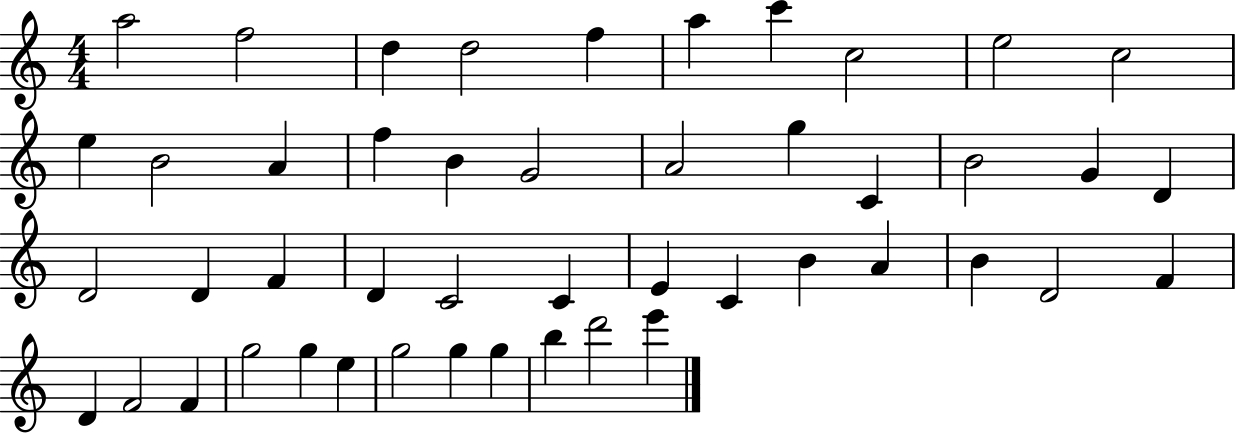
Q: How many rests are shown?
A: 0